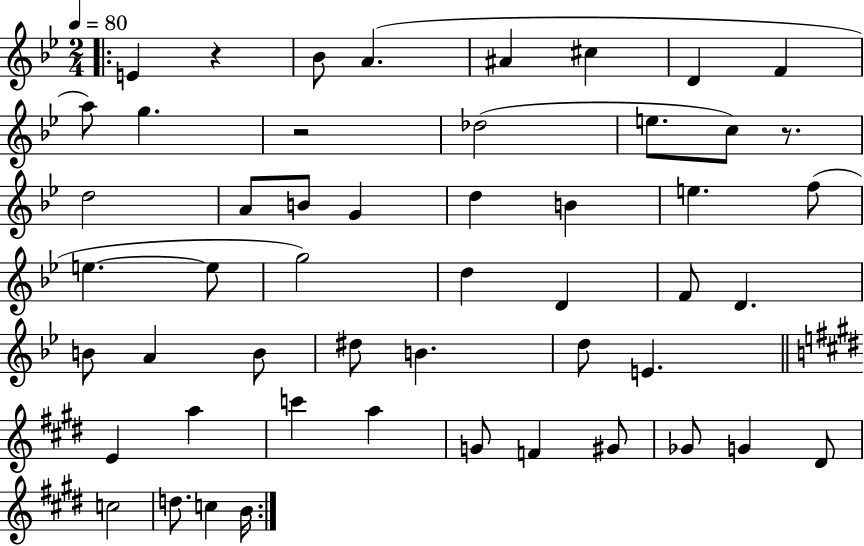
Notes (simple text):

E4/q R/q Bb4/e A4/q. A#4/q C#5/q D4/q F4/q A5/e G5/q. R/h Db5/h E5/e. C5/e R/e. D5/h A4/e B4/e G4/q D5/q B4/q E5/q. F5/e E5/q. E5/e G5/h D5/q D4/q F4/e D4/q. B4/e A4/q B4/e D#5/e B4/q. D5/e E4/q. E4/q A5/q C6/q A5/q G4/e F4/q G#4/e Gb4/e G4/q D#4/e C5/h D5/e. C5/q B4/s